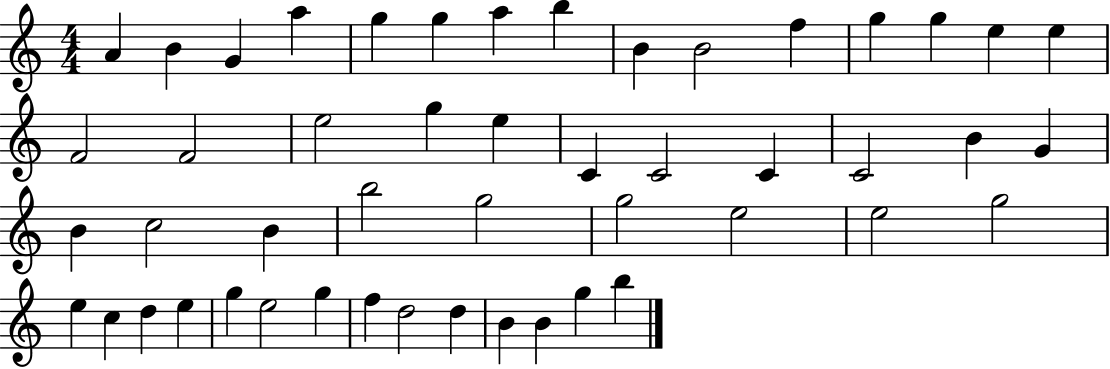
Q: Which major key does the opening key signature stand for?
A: C major